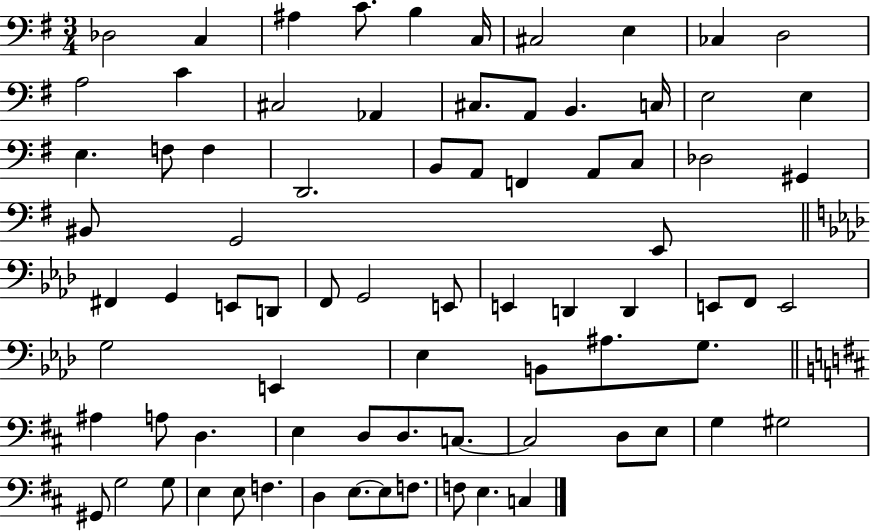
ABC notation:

X:1
T:
M:3/4
L:1/8
K:G clef=bass
_D,4 C,2 | ^A,2 C3/2 B,2 C,/2 | ^C,4 E,2 | _C,2 D,4 |
A,4 C2 | ^C,4 _A,,2 | ^C,3/2 A,, B,,3 =C,/2 | E,4 E,2 |
E,3 =F, =F,2 | D,,6 | B,, A,, =F,,2 A,, C, | _D,4 ^G,,2 |
^B,, G,,4 E,, ||
K:Fm clef=bass
^F,,2 G,,2 =E,, =D,, | F,, G,,4 =E,, | =E,,2 =D,,2 =D,,2 | =E,, F,, =E,,4 |
G,4 =E,,2 | E,2 =B,, ^A,3/2 G,3/2 ||
K:D clef=bass
^A,2 =A, D,3 | E,2 D, D,3/2 =C,3/2- | =C,4 D, E, | G,2 ^G,4 |
^G,, =G,4 =G, | E,2 E, =F,3 | D,2 E,3/2- E, =F,3/2 | =F, E,3 =C,2 |]